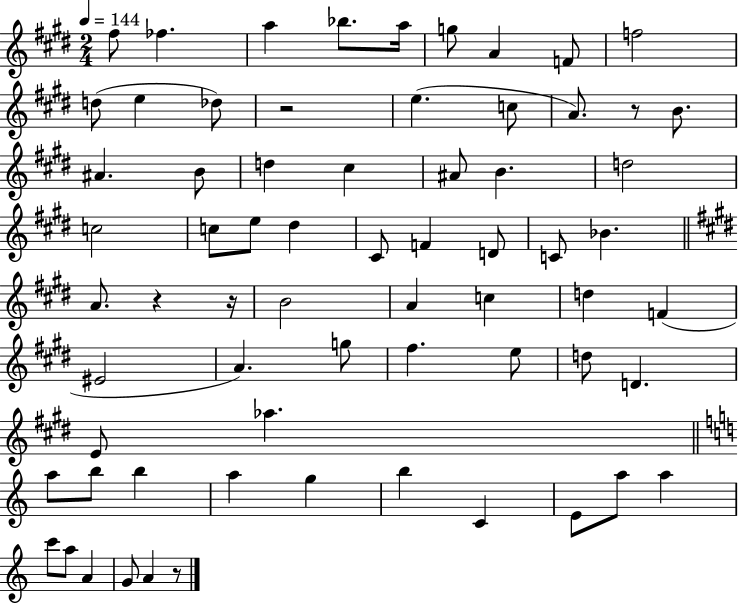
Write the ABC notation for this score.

X:1
T:
M:2/4
L:1/8
Q:1/4=144
K:E
f _f3 | a2 _b3/2 a/2 | =g A2 =F | =f4 |
(=d e2 _d) | z4 | (e3 =c | A3/2) z B3/2 |
^A3 B | =d2 c2 | ^A B3 | =d4 |
=c4 | =c e d2 | C =F2 =D | =C _B3 ||
K:E
A3/2 z2 z/2 | B4 | A2 =c2 | =d2 (=F2 |
^E4 | A3) =g | f3 e | =d =D3 |
E _a3 ||
K:C
a b b2 | a2 g2 | b2 C2 | E a a2 |
c' a A2 | G A2 z |]